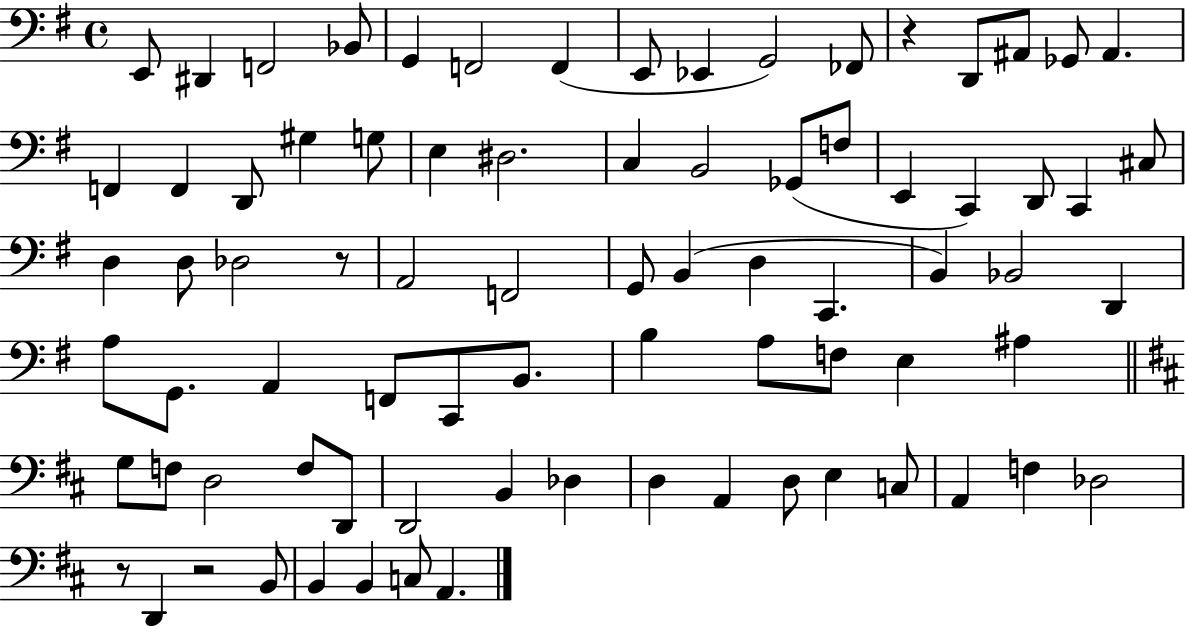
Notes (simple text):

E2/e D#2/q F2/h Bb2/e G2/q F2/h F2/q E2/e Eb2/q G2/h Fb2/e R/q D2/e A#2/e Gb2/e A#2/q. F2/q F2/q D2/e G#3/q G3/e E3/q D#3/h. C3/q B2/h Gb2/e F3/e E2/q C2/q D2/e C2/q C#3/e D3/q D3/e Db3/h R/e A2/h F2/h G2/e B2/q D3/q C2/q. B2/q Bb2/h D2/q A3/e G2/e. A2/q F2/e C2/e B2/e. B3/q A3/e F3/e E3/q A#3/q G3/e F3/e D3/h F3/e D2/e D2/h B2/q Db3/q D3/q A2/q D3/e E3/q C3/e A2/q F3/q Db3/h R/e D2/q R/h B2/e B2/q B2/q C3/e A2/q.